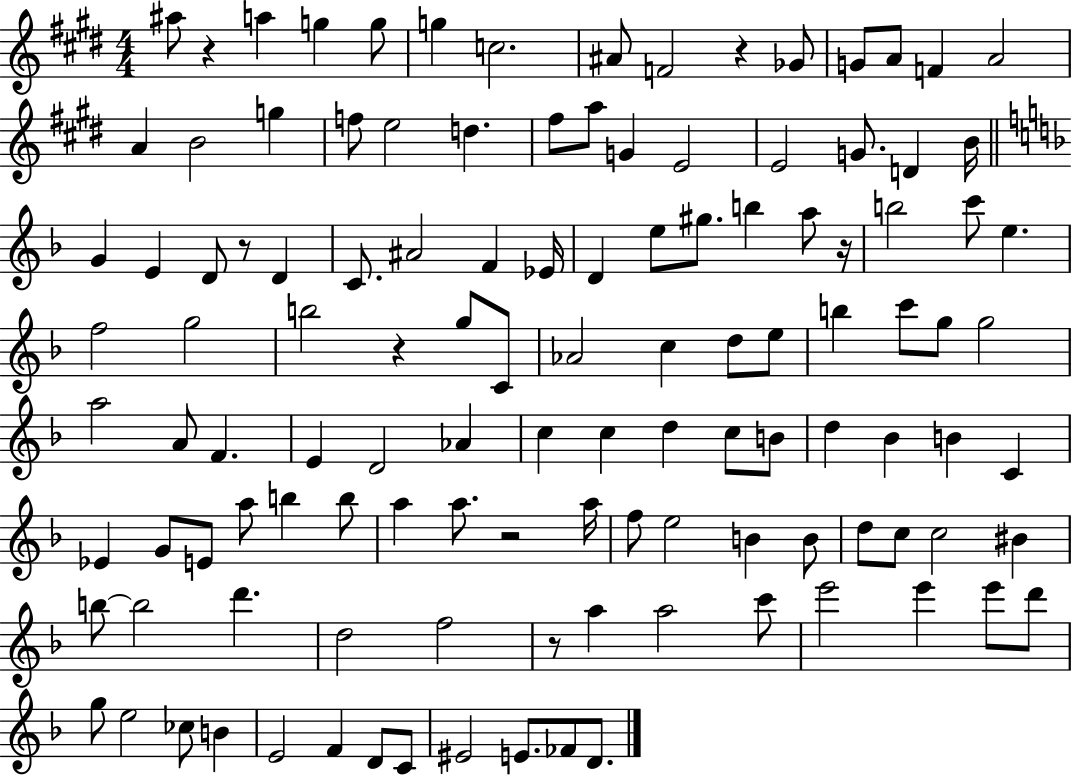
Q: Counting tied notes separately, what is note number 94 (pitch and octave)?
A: A5